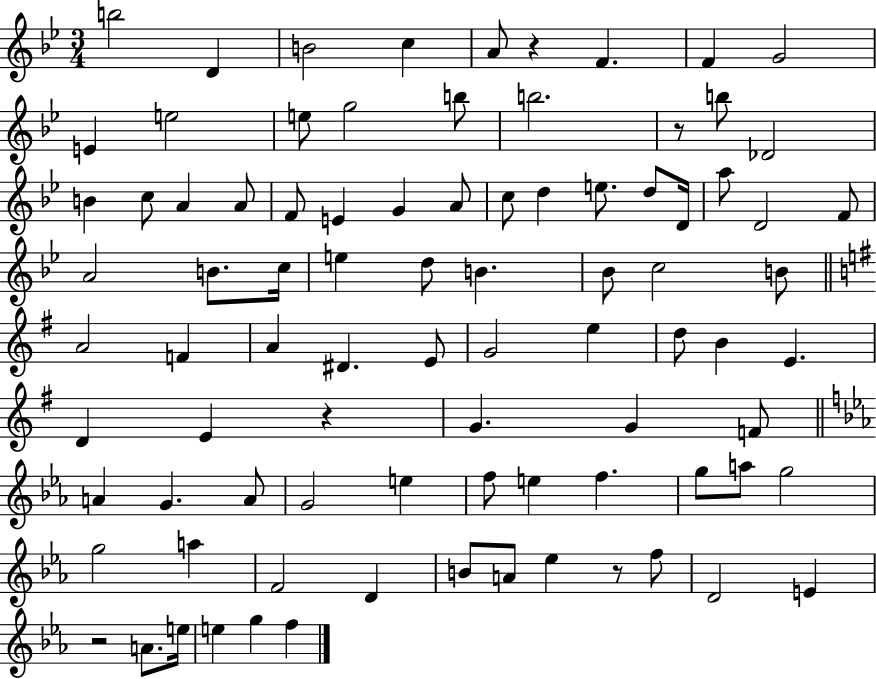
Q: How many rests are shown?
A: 5